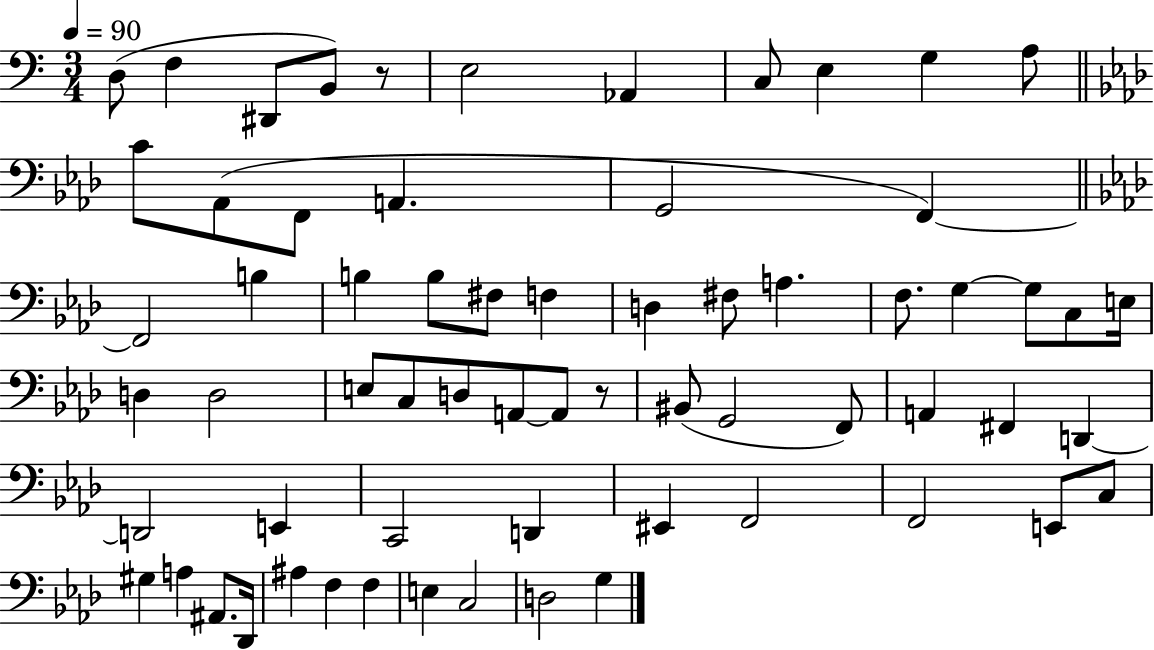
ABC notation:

X:1
T:
M:3/4
L:1/8
Q:1/4=90
K:C clef=bass
(D, F,2 ^D,, B,,) z | E,4 _A,,2 | C, E,2 G,2 A, ||
K:Ab clef=bass
C (A,, F,, =A,,3 | G,,4 F,,2-) ||
K:Ab clef=bass
F,,4 =B,2 | =B,2 =B, ^F, =F,2 | =D,2 ^F, =A,3 | F,3/2 G,2- G, C, =E,/2 |
=D,2 =D,4 | =E, C, =D, =A,,- =A,, z | (^B,, G,,4 F,,) | =A,,2 ^F,,2 =D,,2- |
=D,,4 =E,,2 | C,,4 =D,,2 | ^E,,2 F,,4 | F,,4 =E,, C, |
^G,2 =A,2 ^A,,3/2 D,,/2 | ^A,2 F,2 F,2 | =E,2 C,4 | =D,4 G,2 |]